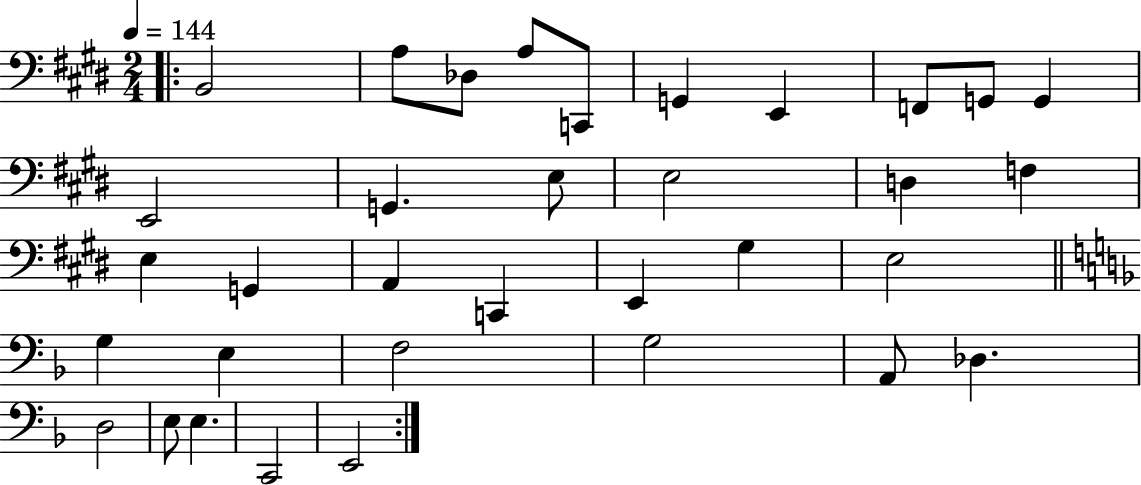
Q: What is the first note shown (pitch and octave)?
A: B2